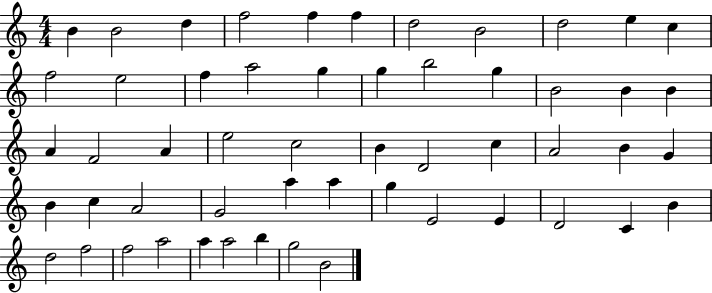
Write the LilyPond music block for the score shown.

{
  \clef treble
  \numericTimeSignature
  \time 4/4
  \key c \major
  b'4 b'2 d''4 | f''2 f''4 f''4 | d''2 b'2 | d''2 e''4 c''4 | \break f''2 e''2 | f''4 a''2 g''4 | g''4 b''2 g''4 | b'2 b'4 b'4 | \break a'4 f'2 a'4 | e''2 c''2 | b'4 d'2 c''4 | a'2 b'4 g'4 | \break b'4 c''4 a'2 | g'2 a''4 a''4 | g''4 e'2 e'4 | d'2 c'4 b'4 | \break d''2 f''2 | f''2 a''2 | a''4 a''2 b''4 | g''2 b'2 | \break \bar "|."
}